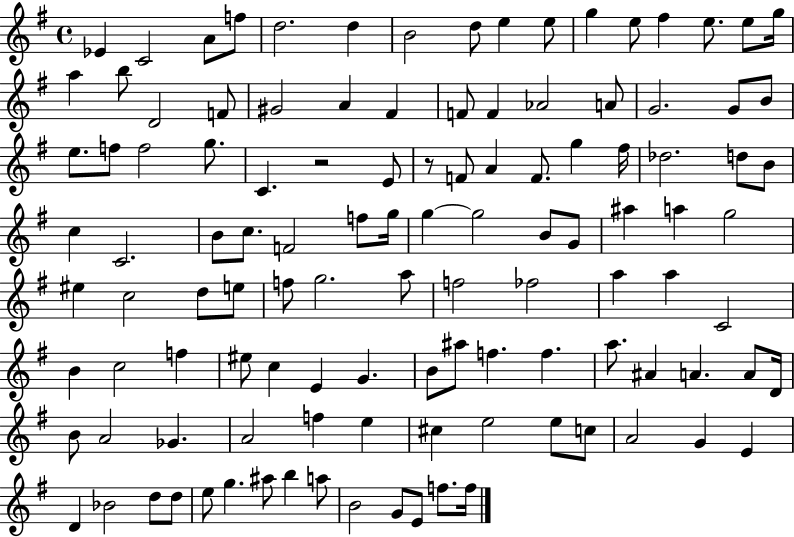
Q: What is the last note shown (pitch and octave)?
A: F5